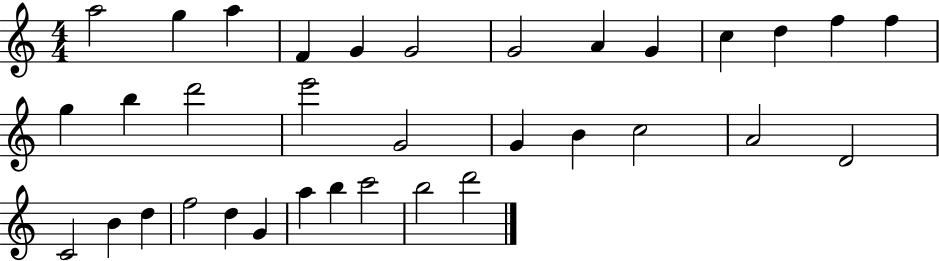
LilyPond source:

{
  \clef treble
  \numericTimeSignature
  \time 4/4
  \key c \major
  a''2 g''4 a''4 | f'4 g'4 g'2 | g'2 a'4 g'4 | c''4 d''4 f''4 f''4 | \break g''4 b''4 d'''2 | e'''2 g'2 | g'4 b'4 c''2 | a'2 d'2 | \break c'2 b'4 d''4 | f''2 d''4 g'4 | a''4 b''4 c'''2 | b''2 d'''2 | \break \bar "|."
}